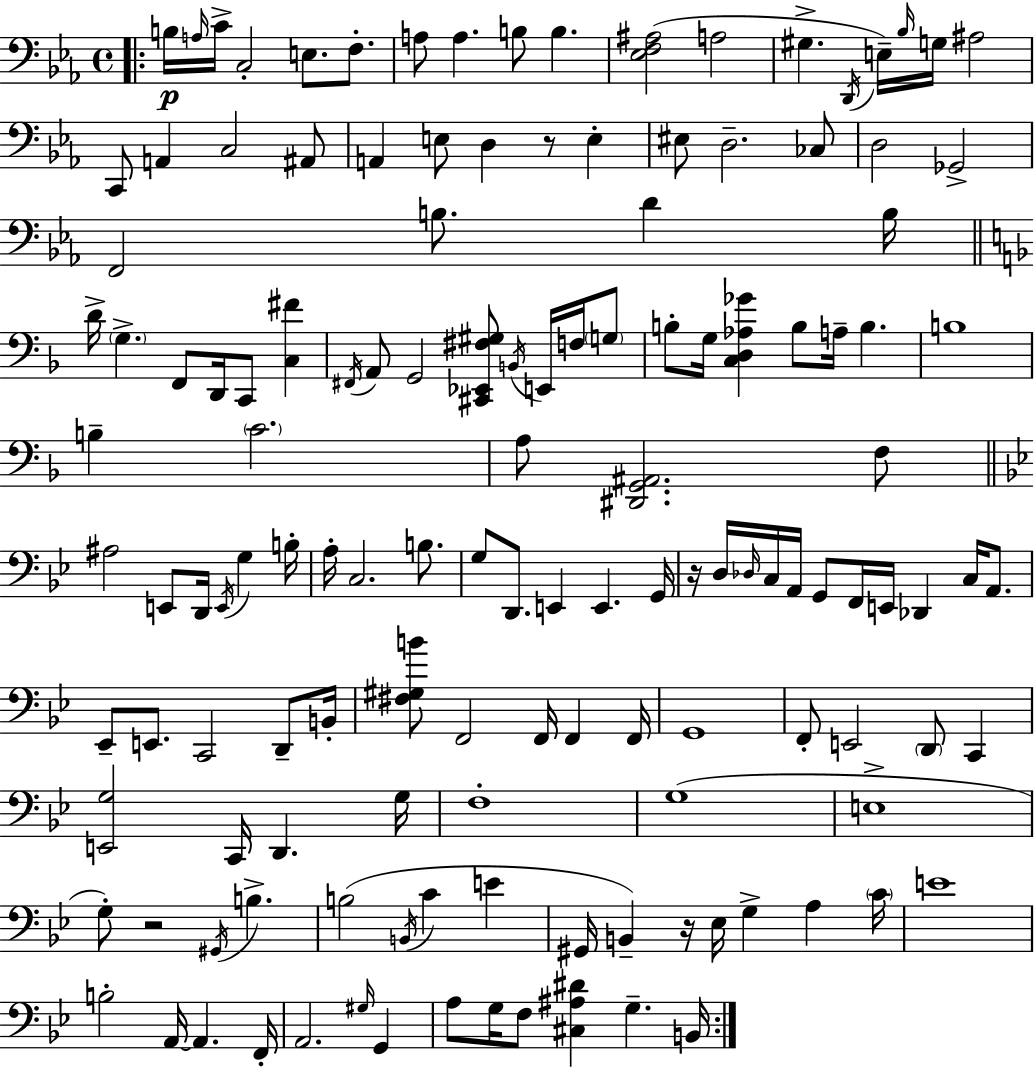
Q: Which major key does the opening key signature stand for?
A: Eb major